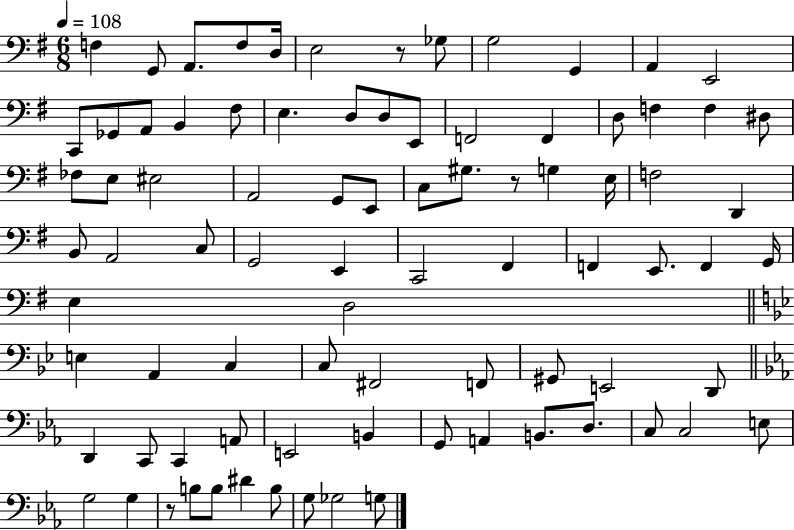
X:1
T:
M:6/8
L:1/8
Q:1/4=108
K:G clef=bass
=F,2 G,, A,,3/2 =F, D,/2 | E,4 z _G, | G,4 G,,2 | A,,2 E,,4 |
C,, _G,, A,, B,,2 F, | E,3 D, D, E,, | =F,,4 =F,,2 | D, =F,2 =F,2 ^D, |
_F, E, ^E,4 | A,,4 G,, E,, | C, ^G,3/2 z =G,2 E,/2 | =F,4 D,,2 |
B,, A,,4 C, | G,,4 E,,2 | C,,4 F,,2 | =F,,2 E,,3/2 =F,,2 G,,/2 |
E,2 D,4 ||
K:Gm clef=bass
=E,2 A,,2 C,2 | C, ^F,,4 =F,, | ^G,, =E,,4 D,, ||
K:Cm clef=bass
D,,2 C,, C,,2 =A,, | =E,,4 =B,,2 | G,, =A,,2 =B,,3/2 D,3/2 | C, C,4 =E, |
G,4 G,2 | z =B, =B, ^D2 =B, | G, _G,4 =G, |]